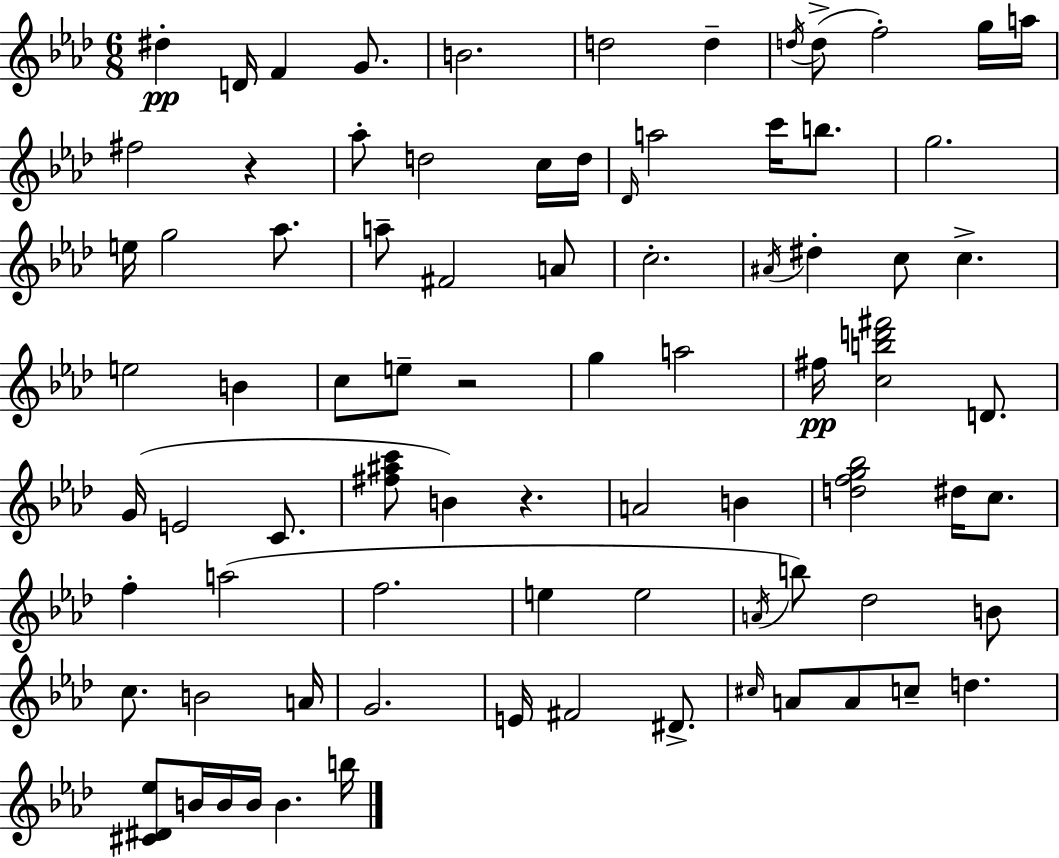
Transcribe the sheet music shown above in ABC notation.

X:1
T:
M:6/8
L:1/8
K:Fm
!pp!.^d2 =D/2 F2 G3/2 | =B6 | =d4 !tenuto!=d2 | {/=d/2} (!accent!=d .f4) g/2 =a/2 |
^f4 z2 | .a =d4 c/2 =d/2 | {D/2} =a4 c'/2 =b3/2 | g6 |
=e/2 g4 a3/2 | !tenuto!=a ^F4 =A | .c6 | {/^A/2} .^d2 c !accent!c3 |
=e4 =B2 | c !tenuto!=e z4 | g2 =a4 | !pp!^f/2 [c=b=d'^f']4 =D3/2 |
(G/2 =E4 C3/2 | [^f^ac'] =B2) z3 | =A4 =B2 | [=dfgb]4 ^d/2 c3/2 |
.f2 (=a4 | f6 | =e2 =e4 | {/=A/2} =b) d4 =B |
c3/2 =B4 =A/2 | G6 | =E/2 ^F4 !accent!^D3/2 | {^c/2} =A =A !tenuto!=c =d3 |
[^C^De] =B/2 =B/2 =B/2 =B3 =b/2 |]